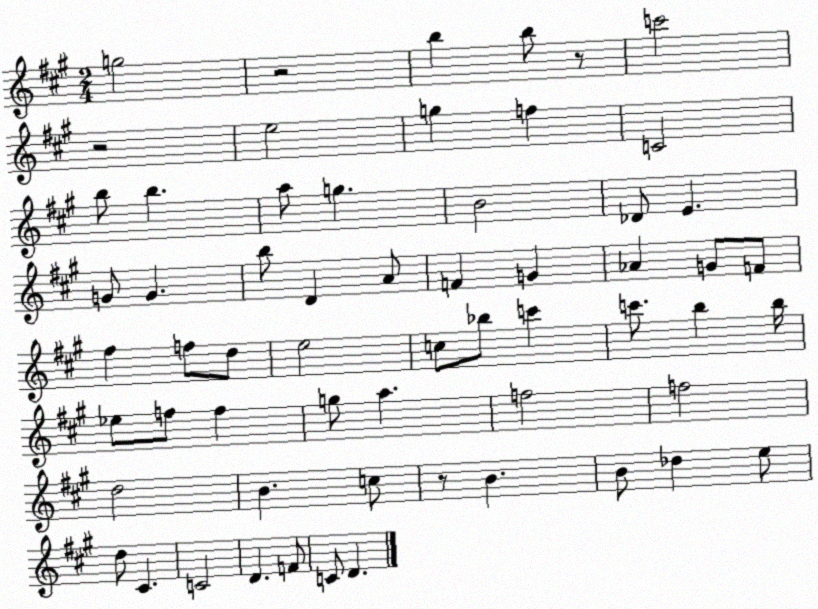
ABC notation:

X:1
T:
M:2/4
L:1/8
K:A
=g4 | z4 | b2 b z | =c'4 |
z4 | e4 | =g2 =f2 | =C4 |
b b3 | a =g3 | B4 | _D E3 |
=G =G3 | b D2 A | =F2 =G2 | _A2 =G =F |
f2 =f d | e4 | =c _b =c'2 | =c'3/2 b2 b/2 |
_e =f =f2 | =g a3 | =f4 | =f4 |
d4 | B3 =c | z B3 | B _d2 e |
d C3 | =C4 | D3 =F | =C D3 |]